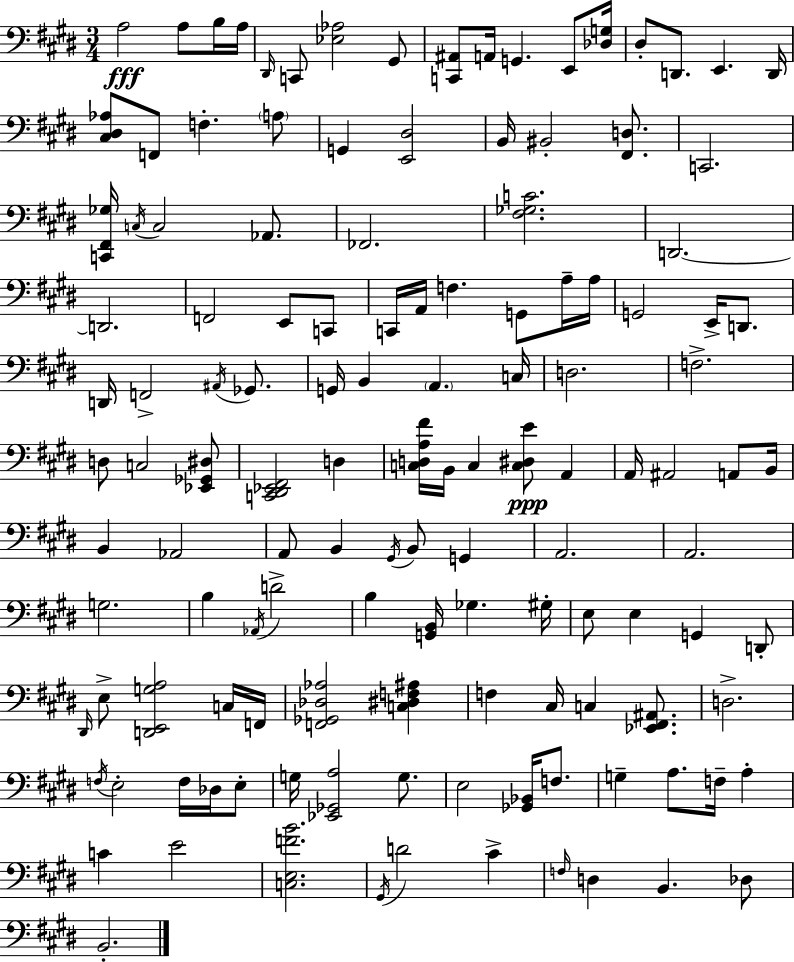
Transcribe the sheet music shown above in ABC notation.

X:1
T:
M:3/4
L:1/8
K:E clef=bass
!fff!A,4 A, B,/2 A,/2 | {D,,/2} =C,, [_E,_A,]4 G,, | [=C,,^A,,] =A,,/2 =G,,3 E,, [_D,=G,]/2 | .D, =D,,3/2 E,,3 =D,,/2 |
[C,D,_A,] =F,, .=F,3 =A, | =G,,2 [E,,D,]4 | B,,/2 .^B,,4 [F,,=D,]3/2 | =C,,6 |
[=C,,F,,_G,]/2 {/=C,/2} =C,4 _A,,3/2 | _F,,6 | [F,_G,=C]6 | =D,,6- |
=D,,6 | =F,,4 E,, =C,, | =C,,/2 A,,/2 =F,3 =G,, !tenuto!A,/2 A,/2 | =G,,4 !accent!E,,/2 =D,,3/2 |
=D,,/2 !accent!=F,,4 {/^A,,/2} _G,,3/2 | =G,,/2 B,,2 A,,3 =C,/2 | =D,6 | !accent!=F,6 |
=D, =C,4 [_E,,_G,,^D,] | [=C,,D,,_E,,F,,]4 =D,2 | [=C,=D,A,F]/2 B,,/2 =C,2 !ppp![=C,^D,E] A,,2 | A,,/2 ^A,,4 =A,, B,,/2 |
B,,2 _A,,4 | A,, B,,2 {/G,,/2} B,, =G,,2 | A,,6 | A,,6 |
=G,6 | B,2 {/_A,,/2} !accent!=D4 | B,2 [=G,,B,,]/2 _G,3 .^G,/2 | E, E,2 =G,,2 .=D,, |
{D,,/2} !accent!E, [=D,,E,,=G,A,]4 =C,/2 =F,,/2 | [=F,,_G,,_D,_A,]4 [=C,^D,=F,^A,]2 | =F,2 C,/2 =C,2 [_E,,^F,,^A,,]3/2 | !accent!=D,6 |
{/=F,/2} .E,4 =F,/2 _D,/2 .E, | =G,/2 [_E,,_G,,A,]4 =G,3/2 | E,4 [_G,,_B,,]/2 =F,3/2 | !tenuto!=G,2 A,3/2 !tenuto!=F,/2 .A,2 |
=C2 E4 | [=C,E,=FB]6 | {/G,,/2} =D4 !accent!C2 | {=F,/2} =D,2 B,,3 _D, |
.B,,6 |]